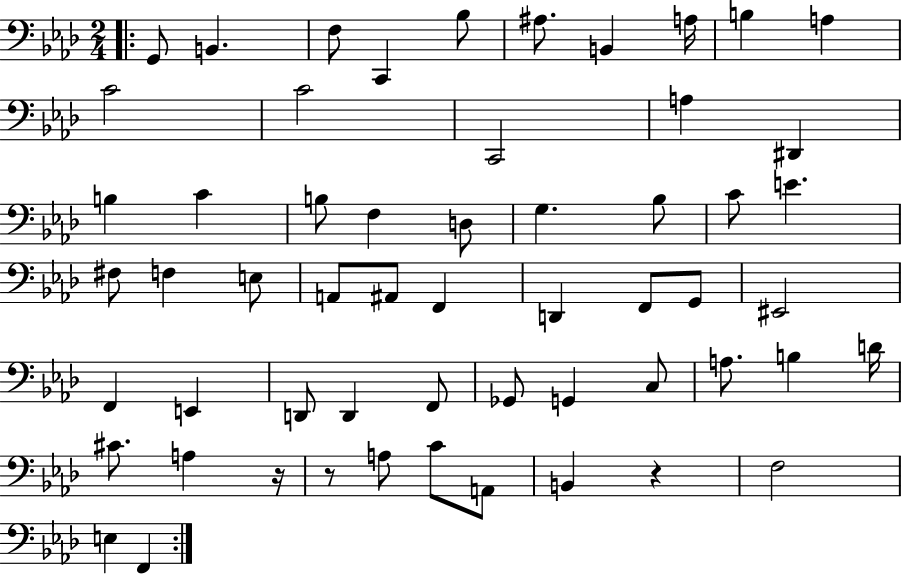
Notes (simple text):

G2/e B2/q. F3/e C2/q Bb3/e A#3/e. B2/q A3/s B3/q A3/q C4/h C4/h C2/h A3/q D#2/q B3/q C4/q B3/e F3/q D3/e G3/q. Bb3/e C4/e E4/q. F#3/e F3/q E3/e A2/e A#2/e F2/q D2/q F2/e G2/e E#2/h F2/q E2/q D2/e D2/q F2/e Gb2/e G2/q C3/e A3/e. B3/q D4/s C#4/e. A3/q R/s R/e A3/e C4/e A2/e B2/q R/q F3/h E3/q F2/q